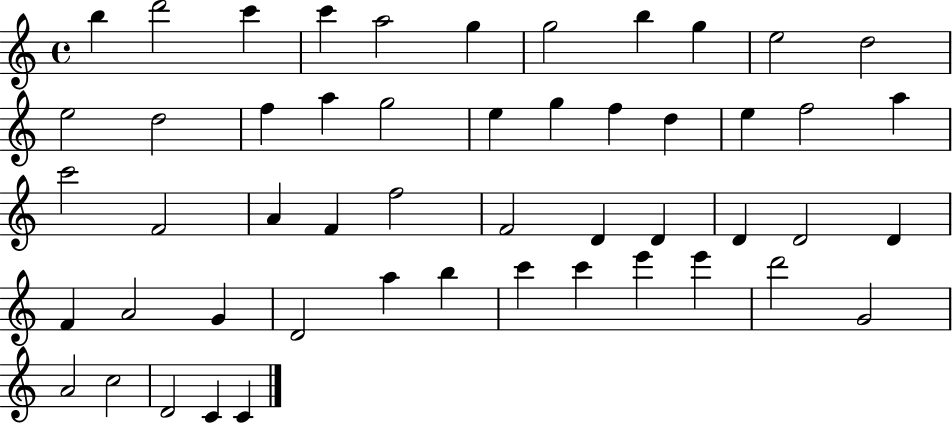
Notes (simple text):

B5/q D6/h C6/q C6/q A5/h G5/q G5/h B5/q G5/q E5/h D5/h E5/h D5/h F5/q A5/q G5/h E5/q G5/q F5/q D5/q E5/q F5/h A5/q C6/h F4/h A4/q F4/q F5/h F4/h D4/q D4/q D4/q D4/h D4/q F4/q A4/h G4/q D4/h A5/q B5/q C6/q C6/q E6/q E6/q D6/h G4/h A4/h C5/h D4/h C4/q C4/q